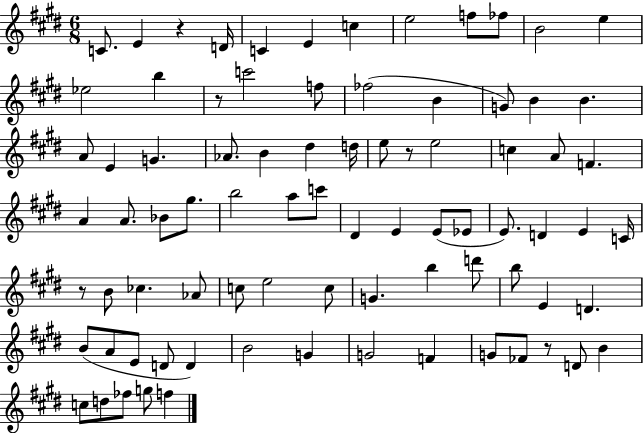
C4/e. E4/q R/q D4/s C4/q E4/q C5/q E5/h F5/e Fb5/e B4/h E5/q Eb5/h B5/q R/e C6/h F5/e Fb5/h B4/q G4/e B4/q B4/q. A4/e E4/q G4/q. Ab4/e. B4/q D#5/q D5/s E5/e R/e E5/h C5/q A4/e F4/q. A4/q A4/e. Bb4/e G#5/e. B5/h A5/e C6/e D#4/q E4/q E4/e Eb4/e E4/e. D4/q E4/q C4/s R/e B4/e Cb5/q. Ab4/e C5/e E5/h C5/e G4/q. B5/q D6/e B5/e E4/q D4/q. B4/e A4/e E4/e D4/e D4/q B4/h G4/q G4/h F4/q G4/e Fb4/e R/e D4/e B4/q C5/e D5/e Fb5/e G5/e F5/q